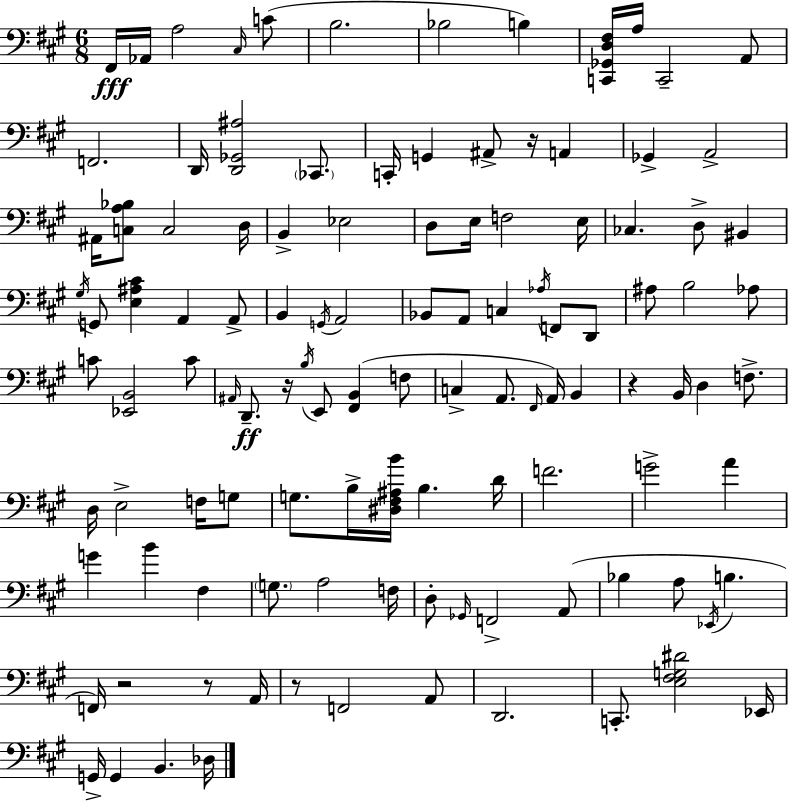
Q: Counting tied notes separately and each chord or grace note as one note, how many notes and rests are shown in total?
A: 113